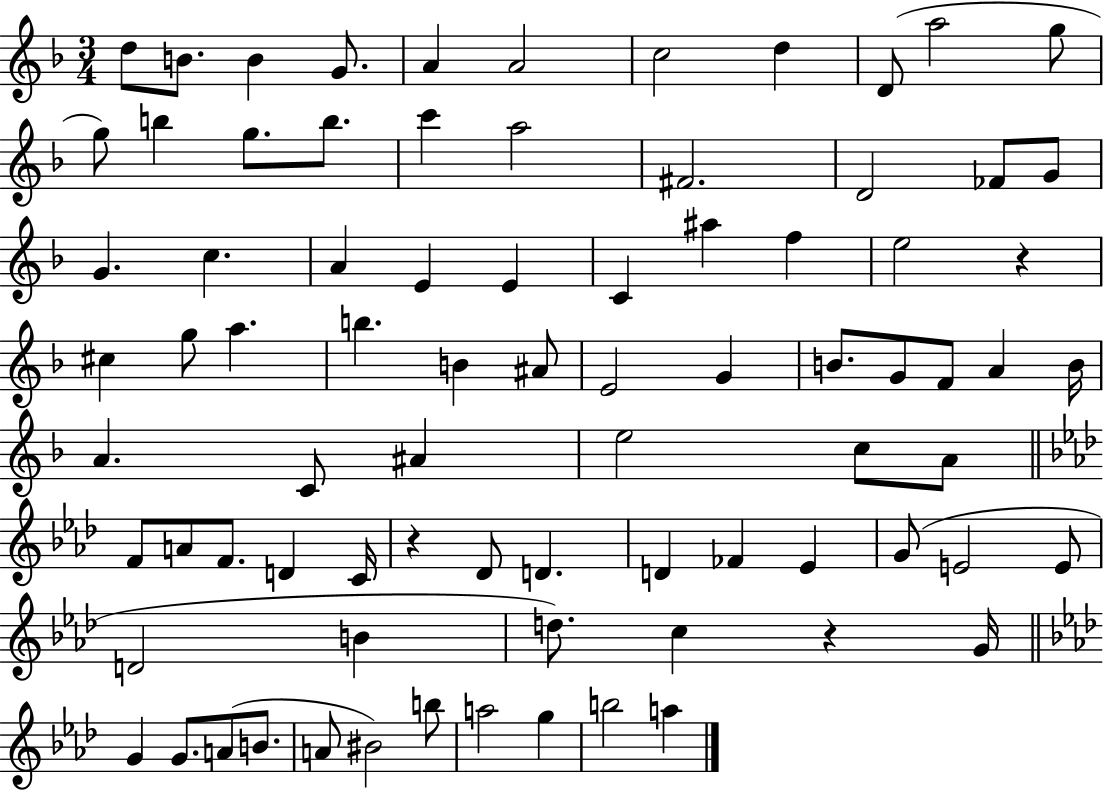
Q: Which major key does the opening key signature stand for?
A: F major